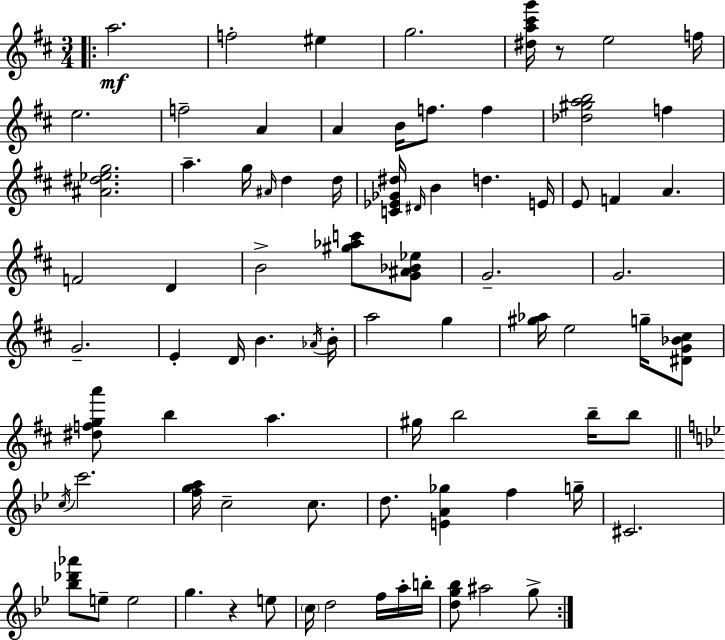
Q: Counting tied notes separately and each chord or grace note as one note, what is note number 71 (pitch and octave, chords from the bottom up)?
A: E5